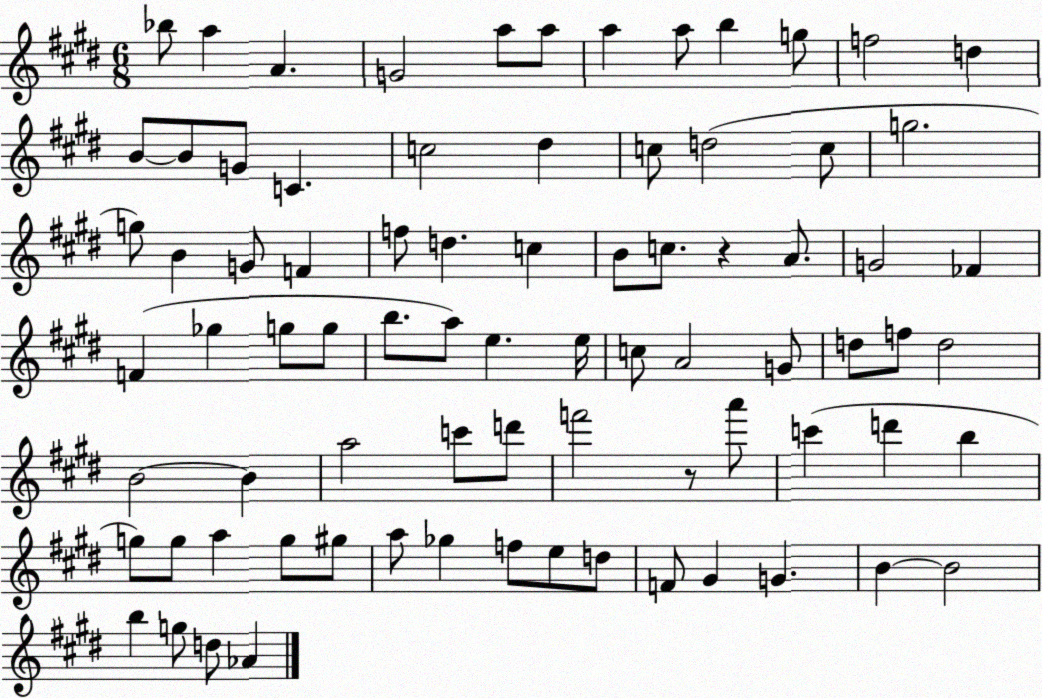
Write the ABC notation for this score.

X:1
T:
M:6/8
L:1/8
K:E
_b a2 A3 | =G4 a a | a2 a b2 =g | =f4 =d2 |
B- B =G =C3 | =c4 d2 | =c (=d4 =c | =g6 |
=g) B2 =G =F2 | =f =d3 =c2 | B =c3/2 z2 A3/2 | =G4 _F2 |
(=F2 _g2 =g =g | b3/2 a) e3 e/2 | =c A4 =G | =d =f =d4 |
B4- B2 | a4 =c' =d' | =f'4 z a' | (=c'2 =d'2 b2 |
=g) =g a2 =g ^g | a _g2 =f e =d | =F G2 =G3 | B2- B4 |
b2 =g =d _A2 |]